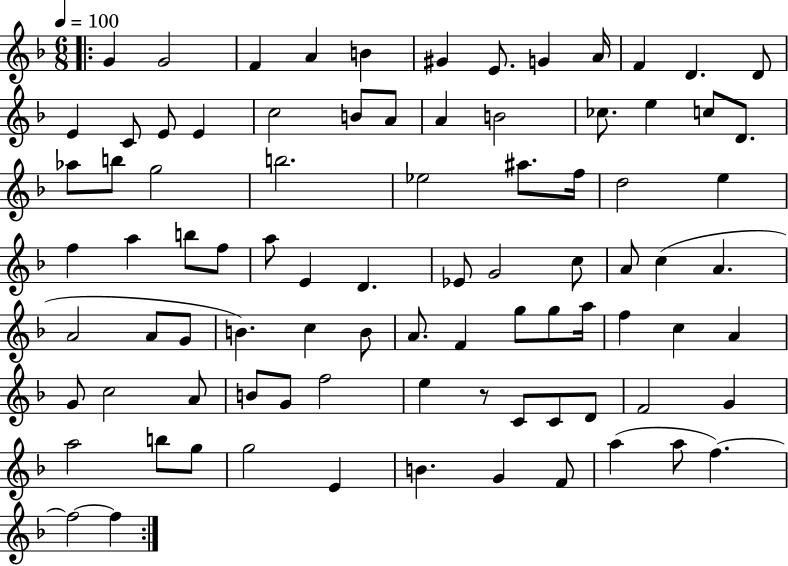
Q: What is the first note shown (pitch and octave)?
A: G4